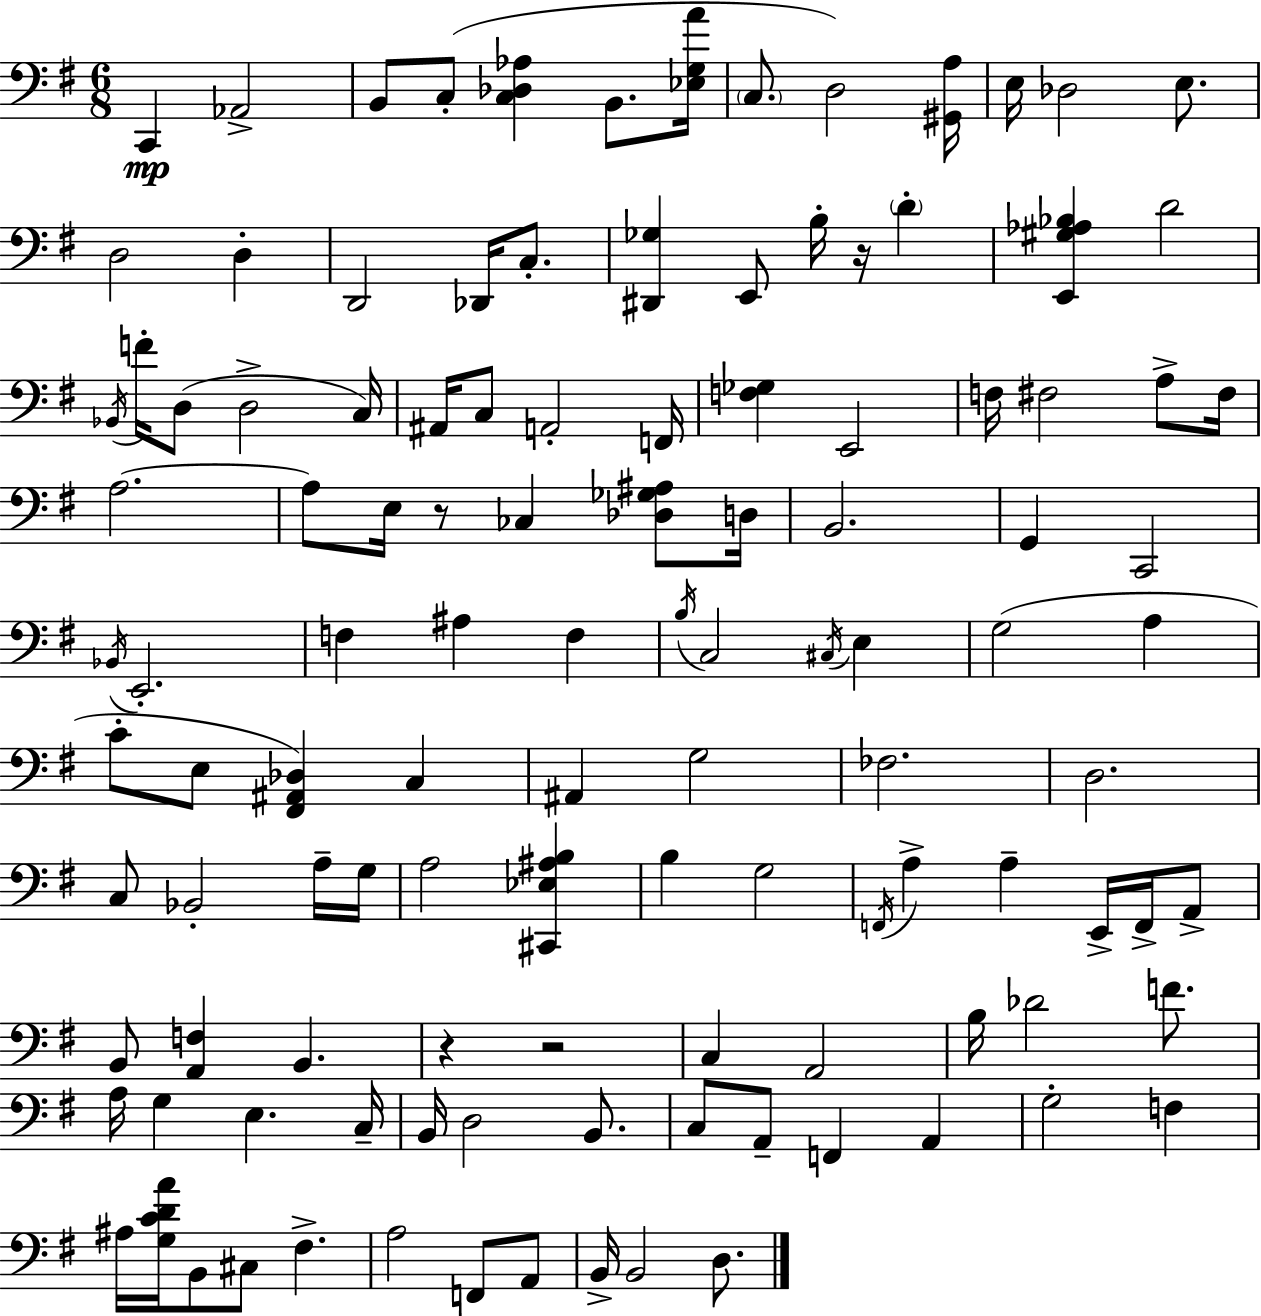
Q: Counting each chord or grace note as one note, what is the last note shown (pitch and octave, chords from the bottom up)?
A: D3